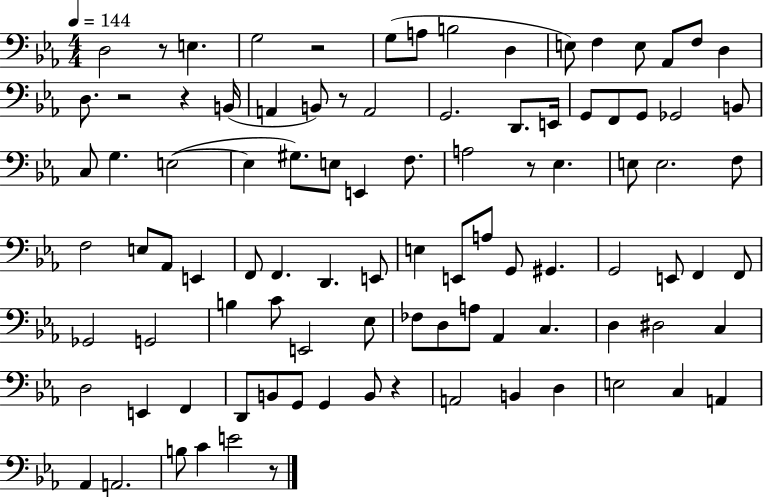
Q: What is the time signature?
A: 4/4